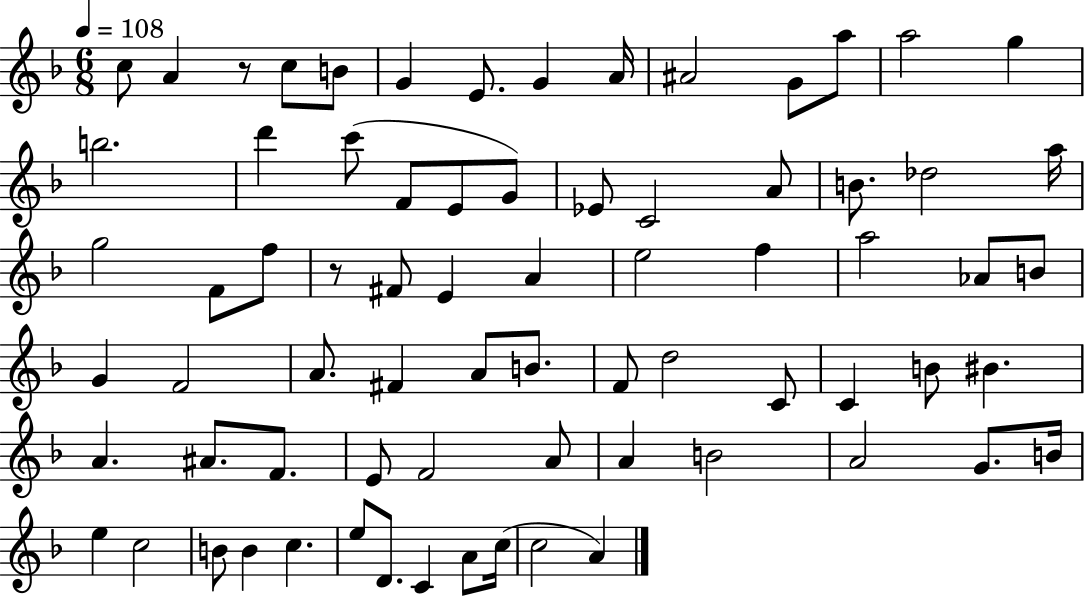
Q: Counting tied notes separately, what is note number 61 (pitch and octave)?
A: C5